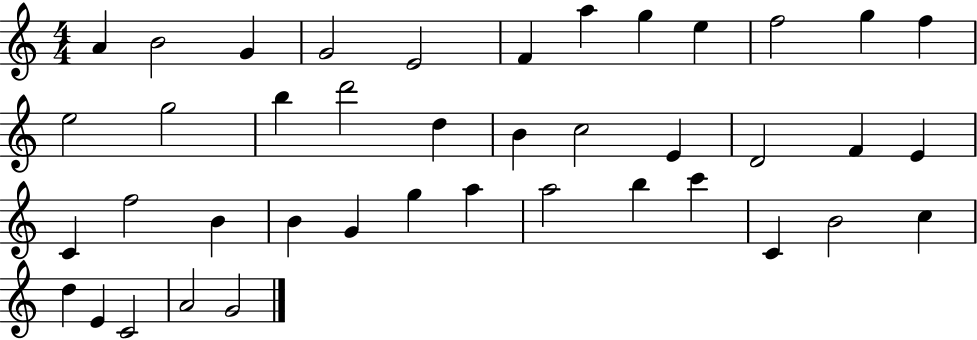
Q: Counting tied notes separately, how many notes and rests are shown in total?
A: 41